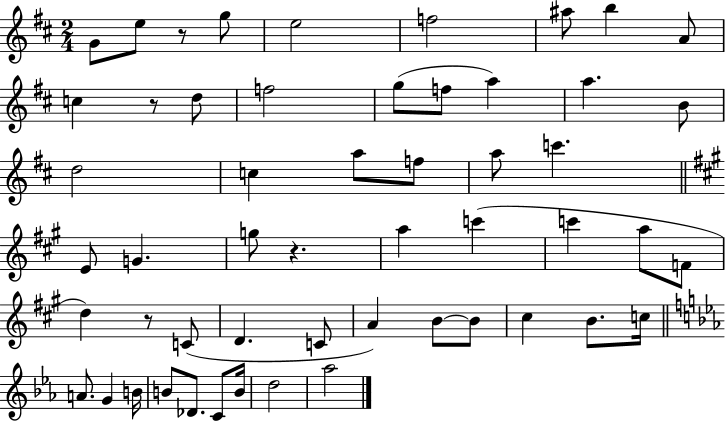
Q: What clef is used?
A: treble